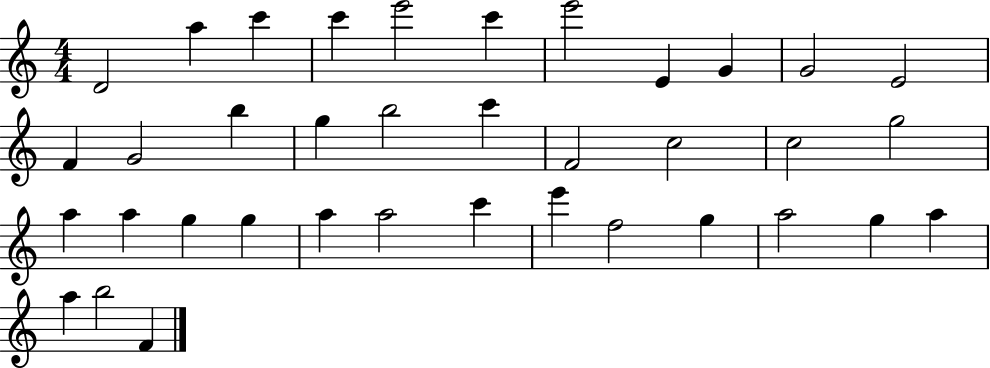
{
  \clef treble
  \numericTimeSignature
  \time 4/4
  \key c \major
  d'2 a''4 c'''4 | c'''4 e'''2 c'''4 | e'''2 e'4 g'4 | g'2 e'2 | \break f'4 g'2 b''4 | g''4 b''2 c'''4 | f'2 c''2 | c''2 g''2 | \break a''4 a''4 g''4 g''4 | a''4 a''2 c'''4 | e'''4 f''2 g''4 | a''2 g''4 a''4 | \break a''4 b''2 f'4 | \bar "|."
}